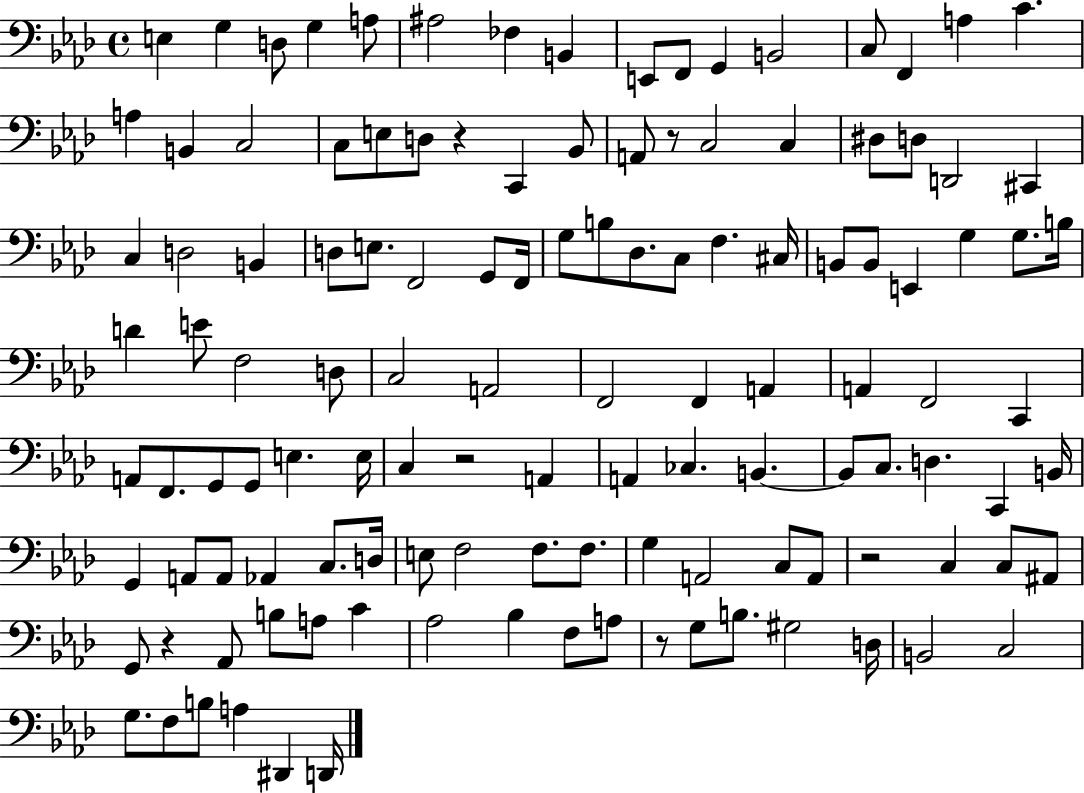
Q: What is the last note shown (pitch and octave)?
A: D2